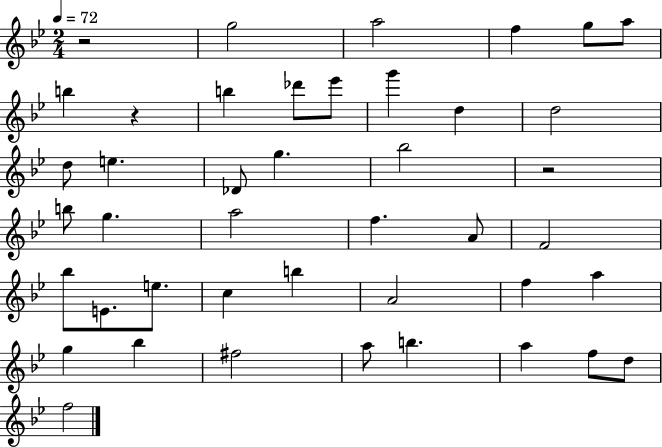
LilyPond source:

{
  \clef treble
  \numericTimeSignature
  \time 2/4
  \key bes \major
  \tempo 4 = 72
  r2 | g''2 | a''2 | f''4 g''8 a''8 | \break b''4 r4 | b''4 des'''8 ees'''8 | g'''4 d''4 | d''2 | \break d''8 e''4. | des'8 g''4. | bes''2 | r2 | \break b''8 g''4. | a''2 | f''4. a'8 | f'2 | \break bes''8 e'8. e''8. | c''4 b''4 | a'2 | f''4 a''4 | \break g''4 bes''4 | fis''2 | a''8 b''4. | a''4 f''8 d''8 | \break f''2 | \bar "|."
}